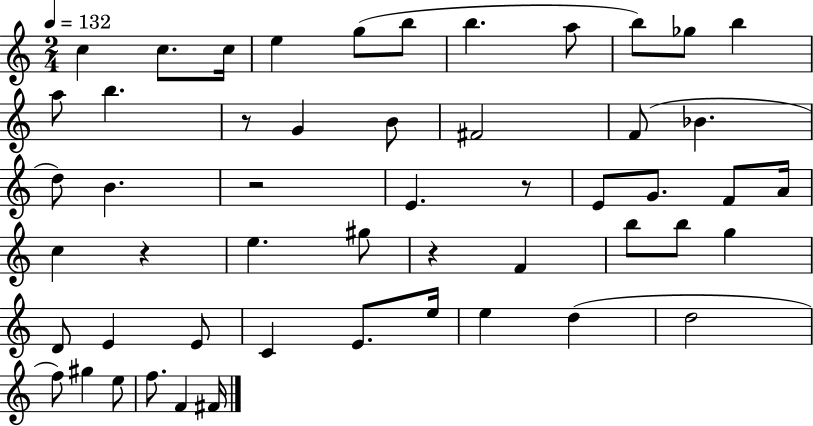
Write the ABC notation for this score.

X:1
T:
M:2/4
L:1/8
Q:1/4=132
K:C
c2 c3/2 c/2 | e2 (g b | b3 a | b) _g b2 |
a b3 | z G2 B | ^F4 | (F _B3 |
d) B3 | z4 | E3 z | E G3/2 F A/2 |
c2 z2 | e3 ^g | z2 F2 | b b g2 |
D E2 E | C2 E3/2 e/2 | e2 (d2 | d4 |
f) ^g2 e | f3/2 F2 ^F/2 |]